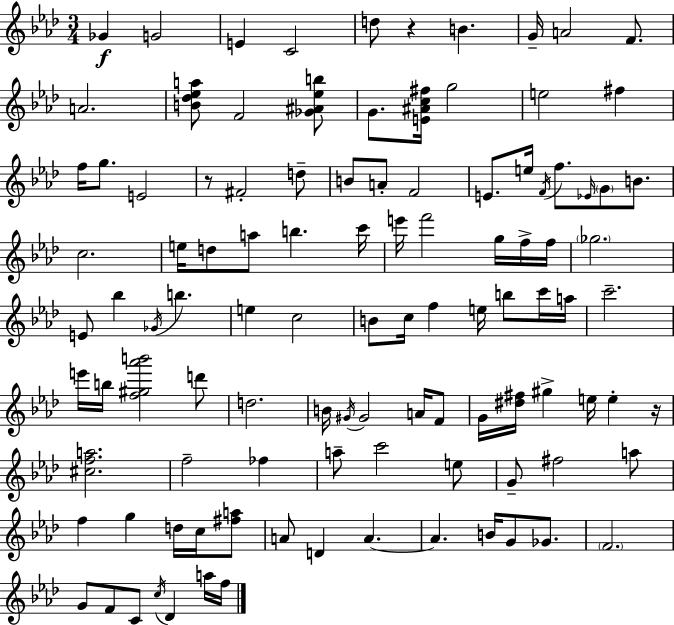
Gb4/q G4/h E4/q C4/h D5/e R/q B4/q. G4/s A4/h F4/e. A4/h. [B4,Db5,Eb5,A5]/e F4/h [Gb4,A#4,Eb5,B5]/e G4/e. [E4,A#4,C5,F#5]/s G5/h E5/h F#5/q F5/s G5/e. E4/h R/e F#4/h D5/e B4/e A4/e F4/h E4/e. E5/s {F4/s} F5/e. {Eb4/s} G4/e B4/e. C5/h. E5/s D5/e A5/e B5/q. C6/s E6/s F6/h G5/s F5/s F5/s Gb5/h. E4/e Bb5/q {Gb4/s} B5/q. E5/q C5/h B4/e C5/s F5/q E5/s B5/e C6/s A5/s C6/h. E6/s B5/s [F5,G#5,Ab6,B6]/h D6/e D5/h. B4/s {G#4/s} G#4/h A4/s F4/e G4/s [D#5,F#5]/s G#5/q E5/s E5/q R/s [C#5,F5,A5]/h. F5/h Fb5/q A5/e C6/h E5/e G4/e F#5/h A5/e F5/q G5/q D5/s C5/s [F#5,A5]/e A4/e D4/q A4/q. A4/q. B4/s G4/e Gb4/e. F4/h. G4/e F4/e C4/e {C5/s} Db4/q A5/s F5/s